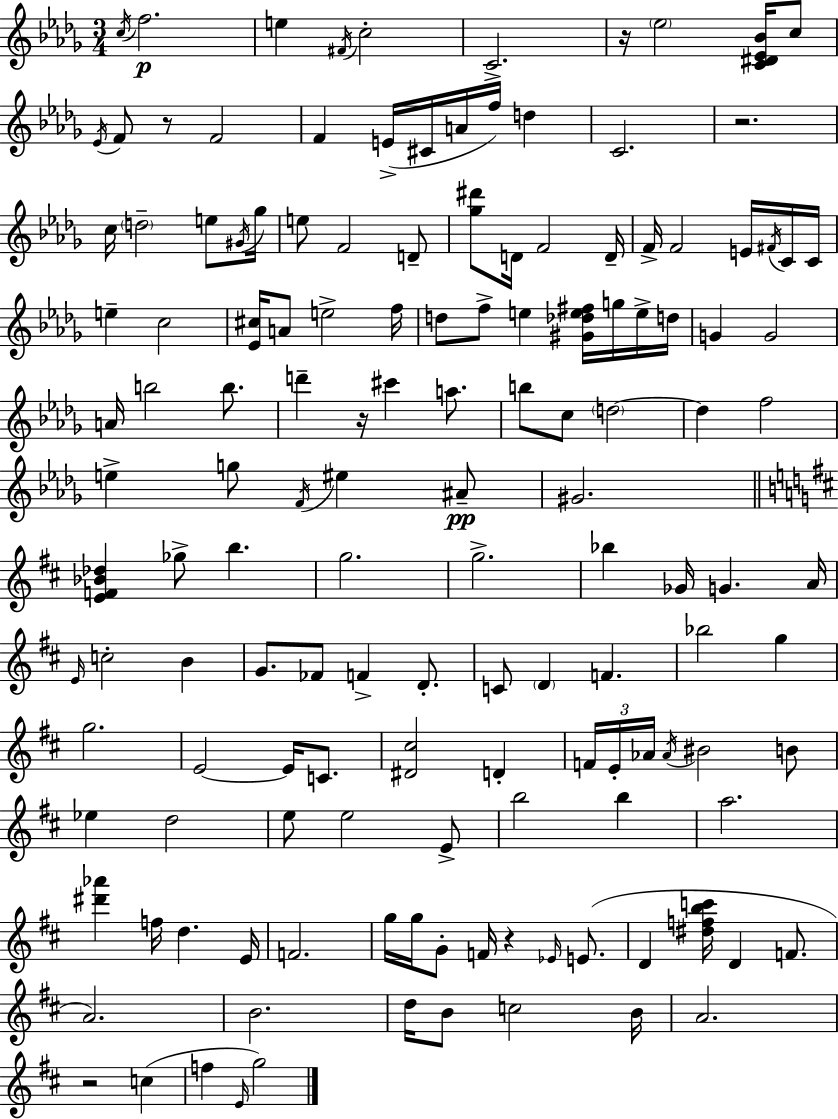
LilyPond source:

{
  \clef treble
  \numericTimeSignature
  \time 3/4
  \key bes \minor
  \acciaccatura { c''16 }\p f''2. | e''4 \acciaccatura { fis'16 } c''2-. | c'2.-> | r16 \parenthesize ees''2 <c' dis' ees' bes'>16 c''8 | \break \acciaccatura { ees'16 } f'8 r8 f'2 | f'4 e'16->( cis'16 a'16 f''16) d''4 | c'2. | r2. | \break c''16 \parenthesize d''2-- e''8 \acciaccatura { gis'16 } ges''16 | e''8 f'2 d'8-- | <ges'' dis'''>8 d'16 f'2 d'16-- | f'16-> f'2 e'16 \acciaccatura { fis'16 } c'16 c'16 | \break e''4-- c''2 | <ees' cis''>16 a'8 e''2-> f''16 | d''8 f''8-> e''4 <gis' des'' e'' fis''>16 g''16 e''16-> d''16 | g'4 g'2 | \break a'16 b''2 b''8. | d'''4-- r16 cis'''4 a''8. | b''8 c''8 \parenthesize d''2~ | d''4 f''2 | \break e''4-> g''8 \acciaccatura { f'16 } eis''4 ais'8--\pp | gis'2. | \bar "||" \break \key d \major <e' f' bes' des''>4 ges''8-> b''4. | g''2. | g''2.-> | bes''4 ges'16 g'4. a'16 | \break \grace { e'16 } c''2-. b'4 | g'8. fes'8 f'4-> d'8.-. | c'8 \parenthesize d'4 f'4. | bes''2 g''4 | \break g''2. | e'2~ e'16 c'8. | <dis' cis''>2 d'4-. | \tuplet 3/2 { f'16 e'16-. aes'16 } \acciaccatura { aes'16 } bis'2 b'8 | \break ees''4 d''2 | e''8 e''2 e'8-> | b''2 b''4 | a''2. | \break <dis''' aes'''>4 f''16 d''4. e'16 | f'2. | g''16 g''16 g'8-. f'16 r4 \grace { ees'16 } e'8.( | d'4 <dis'' f'' b'' c'''>16 d'4 f'8. | \break a'2.) | b'2. | d''16 b'8 c''2 b'16 | a'2. | \break r2 c''4( | f''4 \grace { e'16 } g''2) | \bar "|."
}